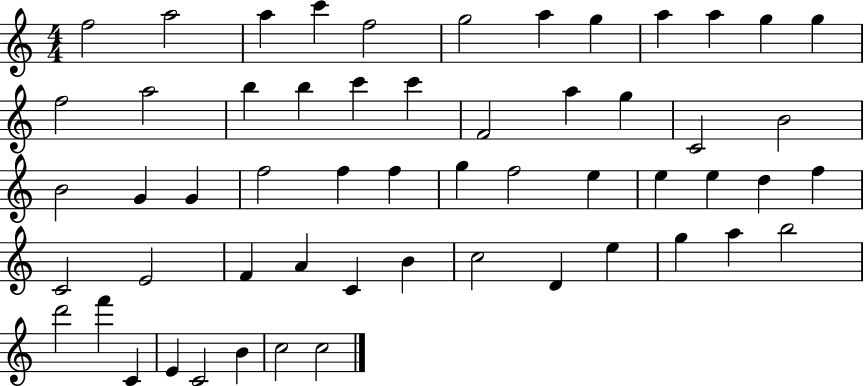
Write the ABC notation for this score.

X:1
T:
M:4/4
L:1/8
K:C
f4 a4 | a2 c'2 f4 | g4 a2 g2 | a2 a2 g2 g2 |
f4 a4 | b2 b2 c'2 c'2 | F4 a2 g2 | C4 B4 |
B4 G2 G2 | f4 f2 f2 | g2 f4 e2 | e2 e2 d2 f2 |
C4 E4 | F2 A2 C2 B2 | c4 D2 e2 | g2 a2 b4 |
d'4 f'2 C2 | E2 C4 B2 | c4 c4 |]